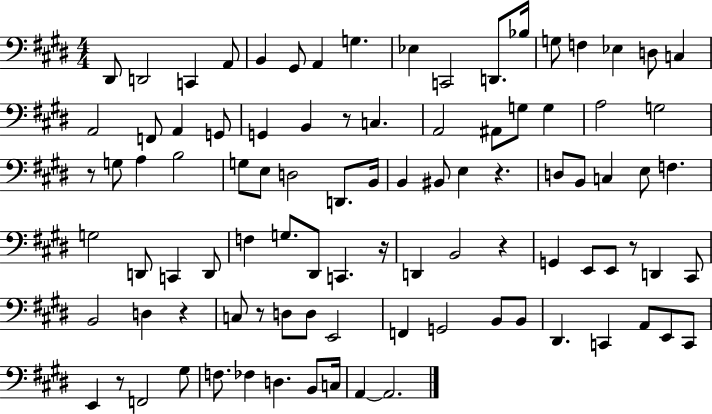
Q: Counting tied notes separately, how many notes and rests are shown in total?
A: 95